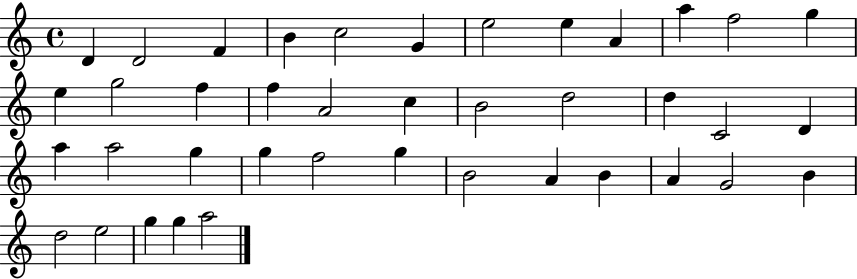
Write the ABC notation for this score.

X:1
T:
M:C
L:1/8
K:C
D2 D4 F2 | B2 c4 G2 | e4 e2 A2 | a2 f4 g2 |
e2 g4 f2 | f2 A4 c2 | B4 d4 | d2 C4 D2 |
a2 a4 g2 | g2 f4 g2 | B4 A2 B2 | A2 G4 B2 |
d4 e4 | g2 g2 a4 |]